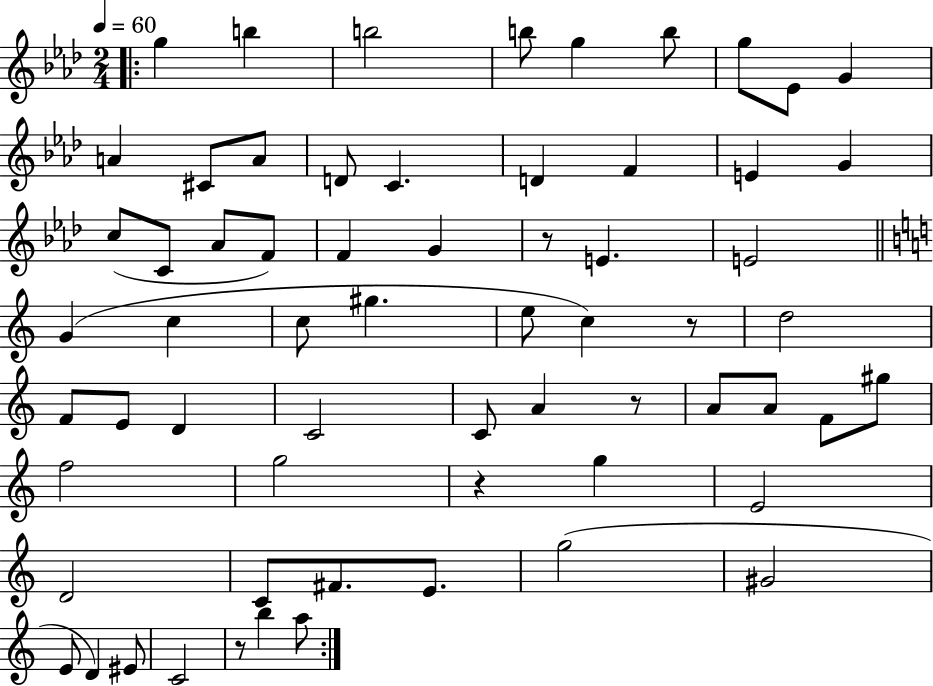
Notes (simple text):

G5/q B5/q B5/h B5/e G5/q B5/e G5/e Eb4/e G4/q A4/q C#4/e A4/e D4/e C4/q. D4/q F4/q E4/q G4/q C5/e C4/e Ab4/e F4/e F4/q G4/q R/e E4/q. E4/h G4/q C5/q C5/e G#5/q. E5/e C5/q R/e D5/h F4/e E4/e D4/q C4/h C4/e A4/q R/e A4/e A4/e F4/e G#5/e F5/h G5/h R/q G5/q E4/h D4/h C4/e F#4/e. E4/e. G5/h G#4/h E4/e D4/q E#4/e C4/h R/e B5/q A5/e